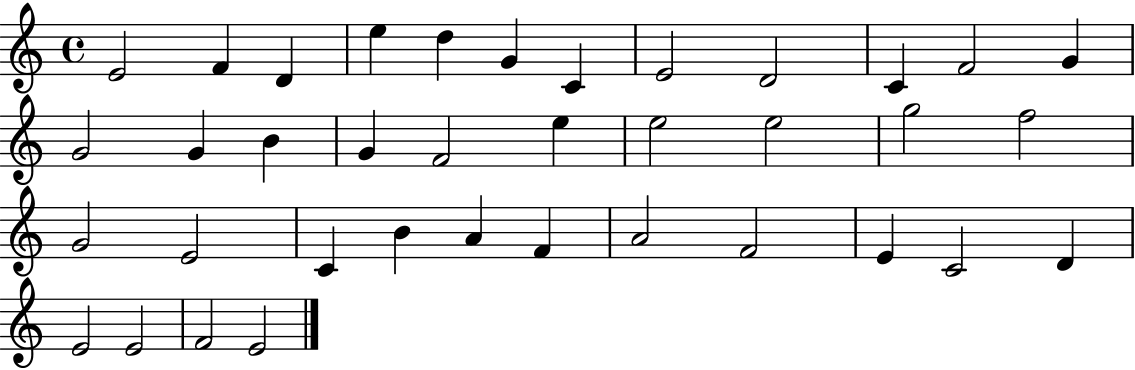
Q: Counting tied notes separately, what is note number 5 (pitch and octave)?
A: D5